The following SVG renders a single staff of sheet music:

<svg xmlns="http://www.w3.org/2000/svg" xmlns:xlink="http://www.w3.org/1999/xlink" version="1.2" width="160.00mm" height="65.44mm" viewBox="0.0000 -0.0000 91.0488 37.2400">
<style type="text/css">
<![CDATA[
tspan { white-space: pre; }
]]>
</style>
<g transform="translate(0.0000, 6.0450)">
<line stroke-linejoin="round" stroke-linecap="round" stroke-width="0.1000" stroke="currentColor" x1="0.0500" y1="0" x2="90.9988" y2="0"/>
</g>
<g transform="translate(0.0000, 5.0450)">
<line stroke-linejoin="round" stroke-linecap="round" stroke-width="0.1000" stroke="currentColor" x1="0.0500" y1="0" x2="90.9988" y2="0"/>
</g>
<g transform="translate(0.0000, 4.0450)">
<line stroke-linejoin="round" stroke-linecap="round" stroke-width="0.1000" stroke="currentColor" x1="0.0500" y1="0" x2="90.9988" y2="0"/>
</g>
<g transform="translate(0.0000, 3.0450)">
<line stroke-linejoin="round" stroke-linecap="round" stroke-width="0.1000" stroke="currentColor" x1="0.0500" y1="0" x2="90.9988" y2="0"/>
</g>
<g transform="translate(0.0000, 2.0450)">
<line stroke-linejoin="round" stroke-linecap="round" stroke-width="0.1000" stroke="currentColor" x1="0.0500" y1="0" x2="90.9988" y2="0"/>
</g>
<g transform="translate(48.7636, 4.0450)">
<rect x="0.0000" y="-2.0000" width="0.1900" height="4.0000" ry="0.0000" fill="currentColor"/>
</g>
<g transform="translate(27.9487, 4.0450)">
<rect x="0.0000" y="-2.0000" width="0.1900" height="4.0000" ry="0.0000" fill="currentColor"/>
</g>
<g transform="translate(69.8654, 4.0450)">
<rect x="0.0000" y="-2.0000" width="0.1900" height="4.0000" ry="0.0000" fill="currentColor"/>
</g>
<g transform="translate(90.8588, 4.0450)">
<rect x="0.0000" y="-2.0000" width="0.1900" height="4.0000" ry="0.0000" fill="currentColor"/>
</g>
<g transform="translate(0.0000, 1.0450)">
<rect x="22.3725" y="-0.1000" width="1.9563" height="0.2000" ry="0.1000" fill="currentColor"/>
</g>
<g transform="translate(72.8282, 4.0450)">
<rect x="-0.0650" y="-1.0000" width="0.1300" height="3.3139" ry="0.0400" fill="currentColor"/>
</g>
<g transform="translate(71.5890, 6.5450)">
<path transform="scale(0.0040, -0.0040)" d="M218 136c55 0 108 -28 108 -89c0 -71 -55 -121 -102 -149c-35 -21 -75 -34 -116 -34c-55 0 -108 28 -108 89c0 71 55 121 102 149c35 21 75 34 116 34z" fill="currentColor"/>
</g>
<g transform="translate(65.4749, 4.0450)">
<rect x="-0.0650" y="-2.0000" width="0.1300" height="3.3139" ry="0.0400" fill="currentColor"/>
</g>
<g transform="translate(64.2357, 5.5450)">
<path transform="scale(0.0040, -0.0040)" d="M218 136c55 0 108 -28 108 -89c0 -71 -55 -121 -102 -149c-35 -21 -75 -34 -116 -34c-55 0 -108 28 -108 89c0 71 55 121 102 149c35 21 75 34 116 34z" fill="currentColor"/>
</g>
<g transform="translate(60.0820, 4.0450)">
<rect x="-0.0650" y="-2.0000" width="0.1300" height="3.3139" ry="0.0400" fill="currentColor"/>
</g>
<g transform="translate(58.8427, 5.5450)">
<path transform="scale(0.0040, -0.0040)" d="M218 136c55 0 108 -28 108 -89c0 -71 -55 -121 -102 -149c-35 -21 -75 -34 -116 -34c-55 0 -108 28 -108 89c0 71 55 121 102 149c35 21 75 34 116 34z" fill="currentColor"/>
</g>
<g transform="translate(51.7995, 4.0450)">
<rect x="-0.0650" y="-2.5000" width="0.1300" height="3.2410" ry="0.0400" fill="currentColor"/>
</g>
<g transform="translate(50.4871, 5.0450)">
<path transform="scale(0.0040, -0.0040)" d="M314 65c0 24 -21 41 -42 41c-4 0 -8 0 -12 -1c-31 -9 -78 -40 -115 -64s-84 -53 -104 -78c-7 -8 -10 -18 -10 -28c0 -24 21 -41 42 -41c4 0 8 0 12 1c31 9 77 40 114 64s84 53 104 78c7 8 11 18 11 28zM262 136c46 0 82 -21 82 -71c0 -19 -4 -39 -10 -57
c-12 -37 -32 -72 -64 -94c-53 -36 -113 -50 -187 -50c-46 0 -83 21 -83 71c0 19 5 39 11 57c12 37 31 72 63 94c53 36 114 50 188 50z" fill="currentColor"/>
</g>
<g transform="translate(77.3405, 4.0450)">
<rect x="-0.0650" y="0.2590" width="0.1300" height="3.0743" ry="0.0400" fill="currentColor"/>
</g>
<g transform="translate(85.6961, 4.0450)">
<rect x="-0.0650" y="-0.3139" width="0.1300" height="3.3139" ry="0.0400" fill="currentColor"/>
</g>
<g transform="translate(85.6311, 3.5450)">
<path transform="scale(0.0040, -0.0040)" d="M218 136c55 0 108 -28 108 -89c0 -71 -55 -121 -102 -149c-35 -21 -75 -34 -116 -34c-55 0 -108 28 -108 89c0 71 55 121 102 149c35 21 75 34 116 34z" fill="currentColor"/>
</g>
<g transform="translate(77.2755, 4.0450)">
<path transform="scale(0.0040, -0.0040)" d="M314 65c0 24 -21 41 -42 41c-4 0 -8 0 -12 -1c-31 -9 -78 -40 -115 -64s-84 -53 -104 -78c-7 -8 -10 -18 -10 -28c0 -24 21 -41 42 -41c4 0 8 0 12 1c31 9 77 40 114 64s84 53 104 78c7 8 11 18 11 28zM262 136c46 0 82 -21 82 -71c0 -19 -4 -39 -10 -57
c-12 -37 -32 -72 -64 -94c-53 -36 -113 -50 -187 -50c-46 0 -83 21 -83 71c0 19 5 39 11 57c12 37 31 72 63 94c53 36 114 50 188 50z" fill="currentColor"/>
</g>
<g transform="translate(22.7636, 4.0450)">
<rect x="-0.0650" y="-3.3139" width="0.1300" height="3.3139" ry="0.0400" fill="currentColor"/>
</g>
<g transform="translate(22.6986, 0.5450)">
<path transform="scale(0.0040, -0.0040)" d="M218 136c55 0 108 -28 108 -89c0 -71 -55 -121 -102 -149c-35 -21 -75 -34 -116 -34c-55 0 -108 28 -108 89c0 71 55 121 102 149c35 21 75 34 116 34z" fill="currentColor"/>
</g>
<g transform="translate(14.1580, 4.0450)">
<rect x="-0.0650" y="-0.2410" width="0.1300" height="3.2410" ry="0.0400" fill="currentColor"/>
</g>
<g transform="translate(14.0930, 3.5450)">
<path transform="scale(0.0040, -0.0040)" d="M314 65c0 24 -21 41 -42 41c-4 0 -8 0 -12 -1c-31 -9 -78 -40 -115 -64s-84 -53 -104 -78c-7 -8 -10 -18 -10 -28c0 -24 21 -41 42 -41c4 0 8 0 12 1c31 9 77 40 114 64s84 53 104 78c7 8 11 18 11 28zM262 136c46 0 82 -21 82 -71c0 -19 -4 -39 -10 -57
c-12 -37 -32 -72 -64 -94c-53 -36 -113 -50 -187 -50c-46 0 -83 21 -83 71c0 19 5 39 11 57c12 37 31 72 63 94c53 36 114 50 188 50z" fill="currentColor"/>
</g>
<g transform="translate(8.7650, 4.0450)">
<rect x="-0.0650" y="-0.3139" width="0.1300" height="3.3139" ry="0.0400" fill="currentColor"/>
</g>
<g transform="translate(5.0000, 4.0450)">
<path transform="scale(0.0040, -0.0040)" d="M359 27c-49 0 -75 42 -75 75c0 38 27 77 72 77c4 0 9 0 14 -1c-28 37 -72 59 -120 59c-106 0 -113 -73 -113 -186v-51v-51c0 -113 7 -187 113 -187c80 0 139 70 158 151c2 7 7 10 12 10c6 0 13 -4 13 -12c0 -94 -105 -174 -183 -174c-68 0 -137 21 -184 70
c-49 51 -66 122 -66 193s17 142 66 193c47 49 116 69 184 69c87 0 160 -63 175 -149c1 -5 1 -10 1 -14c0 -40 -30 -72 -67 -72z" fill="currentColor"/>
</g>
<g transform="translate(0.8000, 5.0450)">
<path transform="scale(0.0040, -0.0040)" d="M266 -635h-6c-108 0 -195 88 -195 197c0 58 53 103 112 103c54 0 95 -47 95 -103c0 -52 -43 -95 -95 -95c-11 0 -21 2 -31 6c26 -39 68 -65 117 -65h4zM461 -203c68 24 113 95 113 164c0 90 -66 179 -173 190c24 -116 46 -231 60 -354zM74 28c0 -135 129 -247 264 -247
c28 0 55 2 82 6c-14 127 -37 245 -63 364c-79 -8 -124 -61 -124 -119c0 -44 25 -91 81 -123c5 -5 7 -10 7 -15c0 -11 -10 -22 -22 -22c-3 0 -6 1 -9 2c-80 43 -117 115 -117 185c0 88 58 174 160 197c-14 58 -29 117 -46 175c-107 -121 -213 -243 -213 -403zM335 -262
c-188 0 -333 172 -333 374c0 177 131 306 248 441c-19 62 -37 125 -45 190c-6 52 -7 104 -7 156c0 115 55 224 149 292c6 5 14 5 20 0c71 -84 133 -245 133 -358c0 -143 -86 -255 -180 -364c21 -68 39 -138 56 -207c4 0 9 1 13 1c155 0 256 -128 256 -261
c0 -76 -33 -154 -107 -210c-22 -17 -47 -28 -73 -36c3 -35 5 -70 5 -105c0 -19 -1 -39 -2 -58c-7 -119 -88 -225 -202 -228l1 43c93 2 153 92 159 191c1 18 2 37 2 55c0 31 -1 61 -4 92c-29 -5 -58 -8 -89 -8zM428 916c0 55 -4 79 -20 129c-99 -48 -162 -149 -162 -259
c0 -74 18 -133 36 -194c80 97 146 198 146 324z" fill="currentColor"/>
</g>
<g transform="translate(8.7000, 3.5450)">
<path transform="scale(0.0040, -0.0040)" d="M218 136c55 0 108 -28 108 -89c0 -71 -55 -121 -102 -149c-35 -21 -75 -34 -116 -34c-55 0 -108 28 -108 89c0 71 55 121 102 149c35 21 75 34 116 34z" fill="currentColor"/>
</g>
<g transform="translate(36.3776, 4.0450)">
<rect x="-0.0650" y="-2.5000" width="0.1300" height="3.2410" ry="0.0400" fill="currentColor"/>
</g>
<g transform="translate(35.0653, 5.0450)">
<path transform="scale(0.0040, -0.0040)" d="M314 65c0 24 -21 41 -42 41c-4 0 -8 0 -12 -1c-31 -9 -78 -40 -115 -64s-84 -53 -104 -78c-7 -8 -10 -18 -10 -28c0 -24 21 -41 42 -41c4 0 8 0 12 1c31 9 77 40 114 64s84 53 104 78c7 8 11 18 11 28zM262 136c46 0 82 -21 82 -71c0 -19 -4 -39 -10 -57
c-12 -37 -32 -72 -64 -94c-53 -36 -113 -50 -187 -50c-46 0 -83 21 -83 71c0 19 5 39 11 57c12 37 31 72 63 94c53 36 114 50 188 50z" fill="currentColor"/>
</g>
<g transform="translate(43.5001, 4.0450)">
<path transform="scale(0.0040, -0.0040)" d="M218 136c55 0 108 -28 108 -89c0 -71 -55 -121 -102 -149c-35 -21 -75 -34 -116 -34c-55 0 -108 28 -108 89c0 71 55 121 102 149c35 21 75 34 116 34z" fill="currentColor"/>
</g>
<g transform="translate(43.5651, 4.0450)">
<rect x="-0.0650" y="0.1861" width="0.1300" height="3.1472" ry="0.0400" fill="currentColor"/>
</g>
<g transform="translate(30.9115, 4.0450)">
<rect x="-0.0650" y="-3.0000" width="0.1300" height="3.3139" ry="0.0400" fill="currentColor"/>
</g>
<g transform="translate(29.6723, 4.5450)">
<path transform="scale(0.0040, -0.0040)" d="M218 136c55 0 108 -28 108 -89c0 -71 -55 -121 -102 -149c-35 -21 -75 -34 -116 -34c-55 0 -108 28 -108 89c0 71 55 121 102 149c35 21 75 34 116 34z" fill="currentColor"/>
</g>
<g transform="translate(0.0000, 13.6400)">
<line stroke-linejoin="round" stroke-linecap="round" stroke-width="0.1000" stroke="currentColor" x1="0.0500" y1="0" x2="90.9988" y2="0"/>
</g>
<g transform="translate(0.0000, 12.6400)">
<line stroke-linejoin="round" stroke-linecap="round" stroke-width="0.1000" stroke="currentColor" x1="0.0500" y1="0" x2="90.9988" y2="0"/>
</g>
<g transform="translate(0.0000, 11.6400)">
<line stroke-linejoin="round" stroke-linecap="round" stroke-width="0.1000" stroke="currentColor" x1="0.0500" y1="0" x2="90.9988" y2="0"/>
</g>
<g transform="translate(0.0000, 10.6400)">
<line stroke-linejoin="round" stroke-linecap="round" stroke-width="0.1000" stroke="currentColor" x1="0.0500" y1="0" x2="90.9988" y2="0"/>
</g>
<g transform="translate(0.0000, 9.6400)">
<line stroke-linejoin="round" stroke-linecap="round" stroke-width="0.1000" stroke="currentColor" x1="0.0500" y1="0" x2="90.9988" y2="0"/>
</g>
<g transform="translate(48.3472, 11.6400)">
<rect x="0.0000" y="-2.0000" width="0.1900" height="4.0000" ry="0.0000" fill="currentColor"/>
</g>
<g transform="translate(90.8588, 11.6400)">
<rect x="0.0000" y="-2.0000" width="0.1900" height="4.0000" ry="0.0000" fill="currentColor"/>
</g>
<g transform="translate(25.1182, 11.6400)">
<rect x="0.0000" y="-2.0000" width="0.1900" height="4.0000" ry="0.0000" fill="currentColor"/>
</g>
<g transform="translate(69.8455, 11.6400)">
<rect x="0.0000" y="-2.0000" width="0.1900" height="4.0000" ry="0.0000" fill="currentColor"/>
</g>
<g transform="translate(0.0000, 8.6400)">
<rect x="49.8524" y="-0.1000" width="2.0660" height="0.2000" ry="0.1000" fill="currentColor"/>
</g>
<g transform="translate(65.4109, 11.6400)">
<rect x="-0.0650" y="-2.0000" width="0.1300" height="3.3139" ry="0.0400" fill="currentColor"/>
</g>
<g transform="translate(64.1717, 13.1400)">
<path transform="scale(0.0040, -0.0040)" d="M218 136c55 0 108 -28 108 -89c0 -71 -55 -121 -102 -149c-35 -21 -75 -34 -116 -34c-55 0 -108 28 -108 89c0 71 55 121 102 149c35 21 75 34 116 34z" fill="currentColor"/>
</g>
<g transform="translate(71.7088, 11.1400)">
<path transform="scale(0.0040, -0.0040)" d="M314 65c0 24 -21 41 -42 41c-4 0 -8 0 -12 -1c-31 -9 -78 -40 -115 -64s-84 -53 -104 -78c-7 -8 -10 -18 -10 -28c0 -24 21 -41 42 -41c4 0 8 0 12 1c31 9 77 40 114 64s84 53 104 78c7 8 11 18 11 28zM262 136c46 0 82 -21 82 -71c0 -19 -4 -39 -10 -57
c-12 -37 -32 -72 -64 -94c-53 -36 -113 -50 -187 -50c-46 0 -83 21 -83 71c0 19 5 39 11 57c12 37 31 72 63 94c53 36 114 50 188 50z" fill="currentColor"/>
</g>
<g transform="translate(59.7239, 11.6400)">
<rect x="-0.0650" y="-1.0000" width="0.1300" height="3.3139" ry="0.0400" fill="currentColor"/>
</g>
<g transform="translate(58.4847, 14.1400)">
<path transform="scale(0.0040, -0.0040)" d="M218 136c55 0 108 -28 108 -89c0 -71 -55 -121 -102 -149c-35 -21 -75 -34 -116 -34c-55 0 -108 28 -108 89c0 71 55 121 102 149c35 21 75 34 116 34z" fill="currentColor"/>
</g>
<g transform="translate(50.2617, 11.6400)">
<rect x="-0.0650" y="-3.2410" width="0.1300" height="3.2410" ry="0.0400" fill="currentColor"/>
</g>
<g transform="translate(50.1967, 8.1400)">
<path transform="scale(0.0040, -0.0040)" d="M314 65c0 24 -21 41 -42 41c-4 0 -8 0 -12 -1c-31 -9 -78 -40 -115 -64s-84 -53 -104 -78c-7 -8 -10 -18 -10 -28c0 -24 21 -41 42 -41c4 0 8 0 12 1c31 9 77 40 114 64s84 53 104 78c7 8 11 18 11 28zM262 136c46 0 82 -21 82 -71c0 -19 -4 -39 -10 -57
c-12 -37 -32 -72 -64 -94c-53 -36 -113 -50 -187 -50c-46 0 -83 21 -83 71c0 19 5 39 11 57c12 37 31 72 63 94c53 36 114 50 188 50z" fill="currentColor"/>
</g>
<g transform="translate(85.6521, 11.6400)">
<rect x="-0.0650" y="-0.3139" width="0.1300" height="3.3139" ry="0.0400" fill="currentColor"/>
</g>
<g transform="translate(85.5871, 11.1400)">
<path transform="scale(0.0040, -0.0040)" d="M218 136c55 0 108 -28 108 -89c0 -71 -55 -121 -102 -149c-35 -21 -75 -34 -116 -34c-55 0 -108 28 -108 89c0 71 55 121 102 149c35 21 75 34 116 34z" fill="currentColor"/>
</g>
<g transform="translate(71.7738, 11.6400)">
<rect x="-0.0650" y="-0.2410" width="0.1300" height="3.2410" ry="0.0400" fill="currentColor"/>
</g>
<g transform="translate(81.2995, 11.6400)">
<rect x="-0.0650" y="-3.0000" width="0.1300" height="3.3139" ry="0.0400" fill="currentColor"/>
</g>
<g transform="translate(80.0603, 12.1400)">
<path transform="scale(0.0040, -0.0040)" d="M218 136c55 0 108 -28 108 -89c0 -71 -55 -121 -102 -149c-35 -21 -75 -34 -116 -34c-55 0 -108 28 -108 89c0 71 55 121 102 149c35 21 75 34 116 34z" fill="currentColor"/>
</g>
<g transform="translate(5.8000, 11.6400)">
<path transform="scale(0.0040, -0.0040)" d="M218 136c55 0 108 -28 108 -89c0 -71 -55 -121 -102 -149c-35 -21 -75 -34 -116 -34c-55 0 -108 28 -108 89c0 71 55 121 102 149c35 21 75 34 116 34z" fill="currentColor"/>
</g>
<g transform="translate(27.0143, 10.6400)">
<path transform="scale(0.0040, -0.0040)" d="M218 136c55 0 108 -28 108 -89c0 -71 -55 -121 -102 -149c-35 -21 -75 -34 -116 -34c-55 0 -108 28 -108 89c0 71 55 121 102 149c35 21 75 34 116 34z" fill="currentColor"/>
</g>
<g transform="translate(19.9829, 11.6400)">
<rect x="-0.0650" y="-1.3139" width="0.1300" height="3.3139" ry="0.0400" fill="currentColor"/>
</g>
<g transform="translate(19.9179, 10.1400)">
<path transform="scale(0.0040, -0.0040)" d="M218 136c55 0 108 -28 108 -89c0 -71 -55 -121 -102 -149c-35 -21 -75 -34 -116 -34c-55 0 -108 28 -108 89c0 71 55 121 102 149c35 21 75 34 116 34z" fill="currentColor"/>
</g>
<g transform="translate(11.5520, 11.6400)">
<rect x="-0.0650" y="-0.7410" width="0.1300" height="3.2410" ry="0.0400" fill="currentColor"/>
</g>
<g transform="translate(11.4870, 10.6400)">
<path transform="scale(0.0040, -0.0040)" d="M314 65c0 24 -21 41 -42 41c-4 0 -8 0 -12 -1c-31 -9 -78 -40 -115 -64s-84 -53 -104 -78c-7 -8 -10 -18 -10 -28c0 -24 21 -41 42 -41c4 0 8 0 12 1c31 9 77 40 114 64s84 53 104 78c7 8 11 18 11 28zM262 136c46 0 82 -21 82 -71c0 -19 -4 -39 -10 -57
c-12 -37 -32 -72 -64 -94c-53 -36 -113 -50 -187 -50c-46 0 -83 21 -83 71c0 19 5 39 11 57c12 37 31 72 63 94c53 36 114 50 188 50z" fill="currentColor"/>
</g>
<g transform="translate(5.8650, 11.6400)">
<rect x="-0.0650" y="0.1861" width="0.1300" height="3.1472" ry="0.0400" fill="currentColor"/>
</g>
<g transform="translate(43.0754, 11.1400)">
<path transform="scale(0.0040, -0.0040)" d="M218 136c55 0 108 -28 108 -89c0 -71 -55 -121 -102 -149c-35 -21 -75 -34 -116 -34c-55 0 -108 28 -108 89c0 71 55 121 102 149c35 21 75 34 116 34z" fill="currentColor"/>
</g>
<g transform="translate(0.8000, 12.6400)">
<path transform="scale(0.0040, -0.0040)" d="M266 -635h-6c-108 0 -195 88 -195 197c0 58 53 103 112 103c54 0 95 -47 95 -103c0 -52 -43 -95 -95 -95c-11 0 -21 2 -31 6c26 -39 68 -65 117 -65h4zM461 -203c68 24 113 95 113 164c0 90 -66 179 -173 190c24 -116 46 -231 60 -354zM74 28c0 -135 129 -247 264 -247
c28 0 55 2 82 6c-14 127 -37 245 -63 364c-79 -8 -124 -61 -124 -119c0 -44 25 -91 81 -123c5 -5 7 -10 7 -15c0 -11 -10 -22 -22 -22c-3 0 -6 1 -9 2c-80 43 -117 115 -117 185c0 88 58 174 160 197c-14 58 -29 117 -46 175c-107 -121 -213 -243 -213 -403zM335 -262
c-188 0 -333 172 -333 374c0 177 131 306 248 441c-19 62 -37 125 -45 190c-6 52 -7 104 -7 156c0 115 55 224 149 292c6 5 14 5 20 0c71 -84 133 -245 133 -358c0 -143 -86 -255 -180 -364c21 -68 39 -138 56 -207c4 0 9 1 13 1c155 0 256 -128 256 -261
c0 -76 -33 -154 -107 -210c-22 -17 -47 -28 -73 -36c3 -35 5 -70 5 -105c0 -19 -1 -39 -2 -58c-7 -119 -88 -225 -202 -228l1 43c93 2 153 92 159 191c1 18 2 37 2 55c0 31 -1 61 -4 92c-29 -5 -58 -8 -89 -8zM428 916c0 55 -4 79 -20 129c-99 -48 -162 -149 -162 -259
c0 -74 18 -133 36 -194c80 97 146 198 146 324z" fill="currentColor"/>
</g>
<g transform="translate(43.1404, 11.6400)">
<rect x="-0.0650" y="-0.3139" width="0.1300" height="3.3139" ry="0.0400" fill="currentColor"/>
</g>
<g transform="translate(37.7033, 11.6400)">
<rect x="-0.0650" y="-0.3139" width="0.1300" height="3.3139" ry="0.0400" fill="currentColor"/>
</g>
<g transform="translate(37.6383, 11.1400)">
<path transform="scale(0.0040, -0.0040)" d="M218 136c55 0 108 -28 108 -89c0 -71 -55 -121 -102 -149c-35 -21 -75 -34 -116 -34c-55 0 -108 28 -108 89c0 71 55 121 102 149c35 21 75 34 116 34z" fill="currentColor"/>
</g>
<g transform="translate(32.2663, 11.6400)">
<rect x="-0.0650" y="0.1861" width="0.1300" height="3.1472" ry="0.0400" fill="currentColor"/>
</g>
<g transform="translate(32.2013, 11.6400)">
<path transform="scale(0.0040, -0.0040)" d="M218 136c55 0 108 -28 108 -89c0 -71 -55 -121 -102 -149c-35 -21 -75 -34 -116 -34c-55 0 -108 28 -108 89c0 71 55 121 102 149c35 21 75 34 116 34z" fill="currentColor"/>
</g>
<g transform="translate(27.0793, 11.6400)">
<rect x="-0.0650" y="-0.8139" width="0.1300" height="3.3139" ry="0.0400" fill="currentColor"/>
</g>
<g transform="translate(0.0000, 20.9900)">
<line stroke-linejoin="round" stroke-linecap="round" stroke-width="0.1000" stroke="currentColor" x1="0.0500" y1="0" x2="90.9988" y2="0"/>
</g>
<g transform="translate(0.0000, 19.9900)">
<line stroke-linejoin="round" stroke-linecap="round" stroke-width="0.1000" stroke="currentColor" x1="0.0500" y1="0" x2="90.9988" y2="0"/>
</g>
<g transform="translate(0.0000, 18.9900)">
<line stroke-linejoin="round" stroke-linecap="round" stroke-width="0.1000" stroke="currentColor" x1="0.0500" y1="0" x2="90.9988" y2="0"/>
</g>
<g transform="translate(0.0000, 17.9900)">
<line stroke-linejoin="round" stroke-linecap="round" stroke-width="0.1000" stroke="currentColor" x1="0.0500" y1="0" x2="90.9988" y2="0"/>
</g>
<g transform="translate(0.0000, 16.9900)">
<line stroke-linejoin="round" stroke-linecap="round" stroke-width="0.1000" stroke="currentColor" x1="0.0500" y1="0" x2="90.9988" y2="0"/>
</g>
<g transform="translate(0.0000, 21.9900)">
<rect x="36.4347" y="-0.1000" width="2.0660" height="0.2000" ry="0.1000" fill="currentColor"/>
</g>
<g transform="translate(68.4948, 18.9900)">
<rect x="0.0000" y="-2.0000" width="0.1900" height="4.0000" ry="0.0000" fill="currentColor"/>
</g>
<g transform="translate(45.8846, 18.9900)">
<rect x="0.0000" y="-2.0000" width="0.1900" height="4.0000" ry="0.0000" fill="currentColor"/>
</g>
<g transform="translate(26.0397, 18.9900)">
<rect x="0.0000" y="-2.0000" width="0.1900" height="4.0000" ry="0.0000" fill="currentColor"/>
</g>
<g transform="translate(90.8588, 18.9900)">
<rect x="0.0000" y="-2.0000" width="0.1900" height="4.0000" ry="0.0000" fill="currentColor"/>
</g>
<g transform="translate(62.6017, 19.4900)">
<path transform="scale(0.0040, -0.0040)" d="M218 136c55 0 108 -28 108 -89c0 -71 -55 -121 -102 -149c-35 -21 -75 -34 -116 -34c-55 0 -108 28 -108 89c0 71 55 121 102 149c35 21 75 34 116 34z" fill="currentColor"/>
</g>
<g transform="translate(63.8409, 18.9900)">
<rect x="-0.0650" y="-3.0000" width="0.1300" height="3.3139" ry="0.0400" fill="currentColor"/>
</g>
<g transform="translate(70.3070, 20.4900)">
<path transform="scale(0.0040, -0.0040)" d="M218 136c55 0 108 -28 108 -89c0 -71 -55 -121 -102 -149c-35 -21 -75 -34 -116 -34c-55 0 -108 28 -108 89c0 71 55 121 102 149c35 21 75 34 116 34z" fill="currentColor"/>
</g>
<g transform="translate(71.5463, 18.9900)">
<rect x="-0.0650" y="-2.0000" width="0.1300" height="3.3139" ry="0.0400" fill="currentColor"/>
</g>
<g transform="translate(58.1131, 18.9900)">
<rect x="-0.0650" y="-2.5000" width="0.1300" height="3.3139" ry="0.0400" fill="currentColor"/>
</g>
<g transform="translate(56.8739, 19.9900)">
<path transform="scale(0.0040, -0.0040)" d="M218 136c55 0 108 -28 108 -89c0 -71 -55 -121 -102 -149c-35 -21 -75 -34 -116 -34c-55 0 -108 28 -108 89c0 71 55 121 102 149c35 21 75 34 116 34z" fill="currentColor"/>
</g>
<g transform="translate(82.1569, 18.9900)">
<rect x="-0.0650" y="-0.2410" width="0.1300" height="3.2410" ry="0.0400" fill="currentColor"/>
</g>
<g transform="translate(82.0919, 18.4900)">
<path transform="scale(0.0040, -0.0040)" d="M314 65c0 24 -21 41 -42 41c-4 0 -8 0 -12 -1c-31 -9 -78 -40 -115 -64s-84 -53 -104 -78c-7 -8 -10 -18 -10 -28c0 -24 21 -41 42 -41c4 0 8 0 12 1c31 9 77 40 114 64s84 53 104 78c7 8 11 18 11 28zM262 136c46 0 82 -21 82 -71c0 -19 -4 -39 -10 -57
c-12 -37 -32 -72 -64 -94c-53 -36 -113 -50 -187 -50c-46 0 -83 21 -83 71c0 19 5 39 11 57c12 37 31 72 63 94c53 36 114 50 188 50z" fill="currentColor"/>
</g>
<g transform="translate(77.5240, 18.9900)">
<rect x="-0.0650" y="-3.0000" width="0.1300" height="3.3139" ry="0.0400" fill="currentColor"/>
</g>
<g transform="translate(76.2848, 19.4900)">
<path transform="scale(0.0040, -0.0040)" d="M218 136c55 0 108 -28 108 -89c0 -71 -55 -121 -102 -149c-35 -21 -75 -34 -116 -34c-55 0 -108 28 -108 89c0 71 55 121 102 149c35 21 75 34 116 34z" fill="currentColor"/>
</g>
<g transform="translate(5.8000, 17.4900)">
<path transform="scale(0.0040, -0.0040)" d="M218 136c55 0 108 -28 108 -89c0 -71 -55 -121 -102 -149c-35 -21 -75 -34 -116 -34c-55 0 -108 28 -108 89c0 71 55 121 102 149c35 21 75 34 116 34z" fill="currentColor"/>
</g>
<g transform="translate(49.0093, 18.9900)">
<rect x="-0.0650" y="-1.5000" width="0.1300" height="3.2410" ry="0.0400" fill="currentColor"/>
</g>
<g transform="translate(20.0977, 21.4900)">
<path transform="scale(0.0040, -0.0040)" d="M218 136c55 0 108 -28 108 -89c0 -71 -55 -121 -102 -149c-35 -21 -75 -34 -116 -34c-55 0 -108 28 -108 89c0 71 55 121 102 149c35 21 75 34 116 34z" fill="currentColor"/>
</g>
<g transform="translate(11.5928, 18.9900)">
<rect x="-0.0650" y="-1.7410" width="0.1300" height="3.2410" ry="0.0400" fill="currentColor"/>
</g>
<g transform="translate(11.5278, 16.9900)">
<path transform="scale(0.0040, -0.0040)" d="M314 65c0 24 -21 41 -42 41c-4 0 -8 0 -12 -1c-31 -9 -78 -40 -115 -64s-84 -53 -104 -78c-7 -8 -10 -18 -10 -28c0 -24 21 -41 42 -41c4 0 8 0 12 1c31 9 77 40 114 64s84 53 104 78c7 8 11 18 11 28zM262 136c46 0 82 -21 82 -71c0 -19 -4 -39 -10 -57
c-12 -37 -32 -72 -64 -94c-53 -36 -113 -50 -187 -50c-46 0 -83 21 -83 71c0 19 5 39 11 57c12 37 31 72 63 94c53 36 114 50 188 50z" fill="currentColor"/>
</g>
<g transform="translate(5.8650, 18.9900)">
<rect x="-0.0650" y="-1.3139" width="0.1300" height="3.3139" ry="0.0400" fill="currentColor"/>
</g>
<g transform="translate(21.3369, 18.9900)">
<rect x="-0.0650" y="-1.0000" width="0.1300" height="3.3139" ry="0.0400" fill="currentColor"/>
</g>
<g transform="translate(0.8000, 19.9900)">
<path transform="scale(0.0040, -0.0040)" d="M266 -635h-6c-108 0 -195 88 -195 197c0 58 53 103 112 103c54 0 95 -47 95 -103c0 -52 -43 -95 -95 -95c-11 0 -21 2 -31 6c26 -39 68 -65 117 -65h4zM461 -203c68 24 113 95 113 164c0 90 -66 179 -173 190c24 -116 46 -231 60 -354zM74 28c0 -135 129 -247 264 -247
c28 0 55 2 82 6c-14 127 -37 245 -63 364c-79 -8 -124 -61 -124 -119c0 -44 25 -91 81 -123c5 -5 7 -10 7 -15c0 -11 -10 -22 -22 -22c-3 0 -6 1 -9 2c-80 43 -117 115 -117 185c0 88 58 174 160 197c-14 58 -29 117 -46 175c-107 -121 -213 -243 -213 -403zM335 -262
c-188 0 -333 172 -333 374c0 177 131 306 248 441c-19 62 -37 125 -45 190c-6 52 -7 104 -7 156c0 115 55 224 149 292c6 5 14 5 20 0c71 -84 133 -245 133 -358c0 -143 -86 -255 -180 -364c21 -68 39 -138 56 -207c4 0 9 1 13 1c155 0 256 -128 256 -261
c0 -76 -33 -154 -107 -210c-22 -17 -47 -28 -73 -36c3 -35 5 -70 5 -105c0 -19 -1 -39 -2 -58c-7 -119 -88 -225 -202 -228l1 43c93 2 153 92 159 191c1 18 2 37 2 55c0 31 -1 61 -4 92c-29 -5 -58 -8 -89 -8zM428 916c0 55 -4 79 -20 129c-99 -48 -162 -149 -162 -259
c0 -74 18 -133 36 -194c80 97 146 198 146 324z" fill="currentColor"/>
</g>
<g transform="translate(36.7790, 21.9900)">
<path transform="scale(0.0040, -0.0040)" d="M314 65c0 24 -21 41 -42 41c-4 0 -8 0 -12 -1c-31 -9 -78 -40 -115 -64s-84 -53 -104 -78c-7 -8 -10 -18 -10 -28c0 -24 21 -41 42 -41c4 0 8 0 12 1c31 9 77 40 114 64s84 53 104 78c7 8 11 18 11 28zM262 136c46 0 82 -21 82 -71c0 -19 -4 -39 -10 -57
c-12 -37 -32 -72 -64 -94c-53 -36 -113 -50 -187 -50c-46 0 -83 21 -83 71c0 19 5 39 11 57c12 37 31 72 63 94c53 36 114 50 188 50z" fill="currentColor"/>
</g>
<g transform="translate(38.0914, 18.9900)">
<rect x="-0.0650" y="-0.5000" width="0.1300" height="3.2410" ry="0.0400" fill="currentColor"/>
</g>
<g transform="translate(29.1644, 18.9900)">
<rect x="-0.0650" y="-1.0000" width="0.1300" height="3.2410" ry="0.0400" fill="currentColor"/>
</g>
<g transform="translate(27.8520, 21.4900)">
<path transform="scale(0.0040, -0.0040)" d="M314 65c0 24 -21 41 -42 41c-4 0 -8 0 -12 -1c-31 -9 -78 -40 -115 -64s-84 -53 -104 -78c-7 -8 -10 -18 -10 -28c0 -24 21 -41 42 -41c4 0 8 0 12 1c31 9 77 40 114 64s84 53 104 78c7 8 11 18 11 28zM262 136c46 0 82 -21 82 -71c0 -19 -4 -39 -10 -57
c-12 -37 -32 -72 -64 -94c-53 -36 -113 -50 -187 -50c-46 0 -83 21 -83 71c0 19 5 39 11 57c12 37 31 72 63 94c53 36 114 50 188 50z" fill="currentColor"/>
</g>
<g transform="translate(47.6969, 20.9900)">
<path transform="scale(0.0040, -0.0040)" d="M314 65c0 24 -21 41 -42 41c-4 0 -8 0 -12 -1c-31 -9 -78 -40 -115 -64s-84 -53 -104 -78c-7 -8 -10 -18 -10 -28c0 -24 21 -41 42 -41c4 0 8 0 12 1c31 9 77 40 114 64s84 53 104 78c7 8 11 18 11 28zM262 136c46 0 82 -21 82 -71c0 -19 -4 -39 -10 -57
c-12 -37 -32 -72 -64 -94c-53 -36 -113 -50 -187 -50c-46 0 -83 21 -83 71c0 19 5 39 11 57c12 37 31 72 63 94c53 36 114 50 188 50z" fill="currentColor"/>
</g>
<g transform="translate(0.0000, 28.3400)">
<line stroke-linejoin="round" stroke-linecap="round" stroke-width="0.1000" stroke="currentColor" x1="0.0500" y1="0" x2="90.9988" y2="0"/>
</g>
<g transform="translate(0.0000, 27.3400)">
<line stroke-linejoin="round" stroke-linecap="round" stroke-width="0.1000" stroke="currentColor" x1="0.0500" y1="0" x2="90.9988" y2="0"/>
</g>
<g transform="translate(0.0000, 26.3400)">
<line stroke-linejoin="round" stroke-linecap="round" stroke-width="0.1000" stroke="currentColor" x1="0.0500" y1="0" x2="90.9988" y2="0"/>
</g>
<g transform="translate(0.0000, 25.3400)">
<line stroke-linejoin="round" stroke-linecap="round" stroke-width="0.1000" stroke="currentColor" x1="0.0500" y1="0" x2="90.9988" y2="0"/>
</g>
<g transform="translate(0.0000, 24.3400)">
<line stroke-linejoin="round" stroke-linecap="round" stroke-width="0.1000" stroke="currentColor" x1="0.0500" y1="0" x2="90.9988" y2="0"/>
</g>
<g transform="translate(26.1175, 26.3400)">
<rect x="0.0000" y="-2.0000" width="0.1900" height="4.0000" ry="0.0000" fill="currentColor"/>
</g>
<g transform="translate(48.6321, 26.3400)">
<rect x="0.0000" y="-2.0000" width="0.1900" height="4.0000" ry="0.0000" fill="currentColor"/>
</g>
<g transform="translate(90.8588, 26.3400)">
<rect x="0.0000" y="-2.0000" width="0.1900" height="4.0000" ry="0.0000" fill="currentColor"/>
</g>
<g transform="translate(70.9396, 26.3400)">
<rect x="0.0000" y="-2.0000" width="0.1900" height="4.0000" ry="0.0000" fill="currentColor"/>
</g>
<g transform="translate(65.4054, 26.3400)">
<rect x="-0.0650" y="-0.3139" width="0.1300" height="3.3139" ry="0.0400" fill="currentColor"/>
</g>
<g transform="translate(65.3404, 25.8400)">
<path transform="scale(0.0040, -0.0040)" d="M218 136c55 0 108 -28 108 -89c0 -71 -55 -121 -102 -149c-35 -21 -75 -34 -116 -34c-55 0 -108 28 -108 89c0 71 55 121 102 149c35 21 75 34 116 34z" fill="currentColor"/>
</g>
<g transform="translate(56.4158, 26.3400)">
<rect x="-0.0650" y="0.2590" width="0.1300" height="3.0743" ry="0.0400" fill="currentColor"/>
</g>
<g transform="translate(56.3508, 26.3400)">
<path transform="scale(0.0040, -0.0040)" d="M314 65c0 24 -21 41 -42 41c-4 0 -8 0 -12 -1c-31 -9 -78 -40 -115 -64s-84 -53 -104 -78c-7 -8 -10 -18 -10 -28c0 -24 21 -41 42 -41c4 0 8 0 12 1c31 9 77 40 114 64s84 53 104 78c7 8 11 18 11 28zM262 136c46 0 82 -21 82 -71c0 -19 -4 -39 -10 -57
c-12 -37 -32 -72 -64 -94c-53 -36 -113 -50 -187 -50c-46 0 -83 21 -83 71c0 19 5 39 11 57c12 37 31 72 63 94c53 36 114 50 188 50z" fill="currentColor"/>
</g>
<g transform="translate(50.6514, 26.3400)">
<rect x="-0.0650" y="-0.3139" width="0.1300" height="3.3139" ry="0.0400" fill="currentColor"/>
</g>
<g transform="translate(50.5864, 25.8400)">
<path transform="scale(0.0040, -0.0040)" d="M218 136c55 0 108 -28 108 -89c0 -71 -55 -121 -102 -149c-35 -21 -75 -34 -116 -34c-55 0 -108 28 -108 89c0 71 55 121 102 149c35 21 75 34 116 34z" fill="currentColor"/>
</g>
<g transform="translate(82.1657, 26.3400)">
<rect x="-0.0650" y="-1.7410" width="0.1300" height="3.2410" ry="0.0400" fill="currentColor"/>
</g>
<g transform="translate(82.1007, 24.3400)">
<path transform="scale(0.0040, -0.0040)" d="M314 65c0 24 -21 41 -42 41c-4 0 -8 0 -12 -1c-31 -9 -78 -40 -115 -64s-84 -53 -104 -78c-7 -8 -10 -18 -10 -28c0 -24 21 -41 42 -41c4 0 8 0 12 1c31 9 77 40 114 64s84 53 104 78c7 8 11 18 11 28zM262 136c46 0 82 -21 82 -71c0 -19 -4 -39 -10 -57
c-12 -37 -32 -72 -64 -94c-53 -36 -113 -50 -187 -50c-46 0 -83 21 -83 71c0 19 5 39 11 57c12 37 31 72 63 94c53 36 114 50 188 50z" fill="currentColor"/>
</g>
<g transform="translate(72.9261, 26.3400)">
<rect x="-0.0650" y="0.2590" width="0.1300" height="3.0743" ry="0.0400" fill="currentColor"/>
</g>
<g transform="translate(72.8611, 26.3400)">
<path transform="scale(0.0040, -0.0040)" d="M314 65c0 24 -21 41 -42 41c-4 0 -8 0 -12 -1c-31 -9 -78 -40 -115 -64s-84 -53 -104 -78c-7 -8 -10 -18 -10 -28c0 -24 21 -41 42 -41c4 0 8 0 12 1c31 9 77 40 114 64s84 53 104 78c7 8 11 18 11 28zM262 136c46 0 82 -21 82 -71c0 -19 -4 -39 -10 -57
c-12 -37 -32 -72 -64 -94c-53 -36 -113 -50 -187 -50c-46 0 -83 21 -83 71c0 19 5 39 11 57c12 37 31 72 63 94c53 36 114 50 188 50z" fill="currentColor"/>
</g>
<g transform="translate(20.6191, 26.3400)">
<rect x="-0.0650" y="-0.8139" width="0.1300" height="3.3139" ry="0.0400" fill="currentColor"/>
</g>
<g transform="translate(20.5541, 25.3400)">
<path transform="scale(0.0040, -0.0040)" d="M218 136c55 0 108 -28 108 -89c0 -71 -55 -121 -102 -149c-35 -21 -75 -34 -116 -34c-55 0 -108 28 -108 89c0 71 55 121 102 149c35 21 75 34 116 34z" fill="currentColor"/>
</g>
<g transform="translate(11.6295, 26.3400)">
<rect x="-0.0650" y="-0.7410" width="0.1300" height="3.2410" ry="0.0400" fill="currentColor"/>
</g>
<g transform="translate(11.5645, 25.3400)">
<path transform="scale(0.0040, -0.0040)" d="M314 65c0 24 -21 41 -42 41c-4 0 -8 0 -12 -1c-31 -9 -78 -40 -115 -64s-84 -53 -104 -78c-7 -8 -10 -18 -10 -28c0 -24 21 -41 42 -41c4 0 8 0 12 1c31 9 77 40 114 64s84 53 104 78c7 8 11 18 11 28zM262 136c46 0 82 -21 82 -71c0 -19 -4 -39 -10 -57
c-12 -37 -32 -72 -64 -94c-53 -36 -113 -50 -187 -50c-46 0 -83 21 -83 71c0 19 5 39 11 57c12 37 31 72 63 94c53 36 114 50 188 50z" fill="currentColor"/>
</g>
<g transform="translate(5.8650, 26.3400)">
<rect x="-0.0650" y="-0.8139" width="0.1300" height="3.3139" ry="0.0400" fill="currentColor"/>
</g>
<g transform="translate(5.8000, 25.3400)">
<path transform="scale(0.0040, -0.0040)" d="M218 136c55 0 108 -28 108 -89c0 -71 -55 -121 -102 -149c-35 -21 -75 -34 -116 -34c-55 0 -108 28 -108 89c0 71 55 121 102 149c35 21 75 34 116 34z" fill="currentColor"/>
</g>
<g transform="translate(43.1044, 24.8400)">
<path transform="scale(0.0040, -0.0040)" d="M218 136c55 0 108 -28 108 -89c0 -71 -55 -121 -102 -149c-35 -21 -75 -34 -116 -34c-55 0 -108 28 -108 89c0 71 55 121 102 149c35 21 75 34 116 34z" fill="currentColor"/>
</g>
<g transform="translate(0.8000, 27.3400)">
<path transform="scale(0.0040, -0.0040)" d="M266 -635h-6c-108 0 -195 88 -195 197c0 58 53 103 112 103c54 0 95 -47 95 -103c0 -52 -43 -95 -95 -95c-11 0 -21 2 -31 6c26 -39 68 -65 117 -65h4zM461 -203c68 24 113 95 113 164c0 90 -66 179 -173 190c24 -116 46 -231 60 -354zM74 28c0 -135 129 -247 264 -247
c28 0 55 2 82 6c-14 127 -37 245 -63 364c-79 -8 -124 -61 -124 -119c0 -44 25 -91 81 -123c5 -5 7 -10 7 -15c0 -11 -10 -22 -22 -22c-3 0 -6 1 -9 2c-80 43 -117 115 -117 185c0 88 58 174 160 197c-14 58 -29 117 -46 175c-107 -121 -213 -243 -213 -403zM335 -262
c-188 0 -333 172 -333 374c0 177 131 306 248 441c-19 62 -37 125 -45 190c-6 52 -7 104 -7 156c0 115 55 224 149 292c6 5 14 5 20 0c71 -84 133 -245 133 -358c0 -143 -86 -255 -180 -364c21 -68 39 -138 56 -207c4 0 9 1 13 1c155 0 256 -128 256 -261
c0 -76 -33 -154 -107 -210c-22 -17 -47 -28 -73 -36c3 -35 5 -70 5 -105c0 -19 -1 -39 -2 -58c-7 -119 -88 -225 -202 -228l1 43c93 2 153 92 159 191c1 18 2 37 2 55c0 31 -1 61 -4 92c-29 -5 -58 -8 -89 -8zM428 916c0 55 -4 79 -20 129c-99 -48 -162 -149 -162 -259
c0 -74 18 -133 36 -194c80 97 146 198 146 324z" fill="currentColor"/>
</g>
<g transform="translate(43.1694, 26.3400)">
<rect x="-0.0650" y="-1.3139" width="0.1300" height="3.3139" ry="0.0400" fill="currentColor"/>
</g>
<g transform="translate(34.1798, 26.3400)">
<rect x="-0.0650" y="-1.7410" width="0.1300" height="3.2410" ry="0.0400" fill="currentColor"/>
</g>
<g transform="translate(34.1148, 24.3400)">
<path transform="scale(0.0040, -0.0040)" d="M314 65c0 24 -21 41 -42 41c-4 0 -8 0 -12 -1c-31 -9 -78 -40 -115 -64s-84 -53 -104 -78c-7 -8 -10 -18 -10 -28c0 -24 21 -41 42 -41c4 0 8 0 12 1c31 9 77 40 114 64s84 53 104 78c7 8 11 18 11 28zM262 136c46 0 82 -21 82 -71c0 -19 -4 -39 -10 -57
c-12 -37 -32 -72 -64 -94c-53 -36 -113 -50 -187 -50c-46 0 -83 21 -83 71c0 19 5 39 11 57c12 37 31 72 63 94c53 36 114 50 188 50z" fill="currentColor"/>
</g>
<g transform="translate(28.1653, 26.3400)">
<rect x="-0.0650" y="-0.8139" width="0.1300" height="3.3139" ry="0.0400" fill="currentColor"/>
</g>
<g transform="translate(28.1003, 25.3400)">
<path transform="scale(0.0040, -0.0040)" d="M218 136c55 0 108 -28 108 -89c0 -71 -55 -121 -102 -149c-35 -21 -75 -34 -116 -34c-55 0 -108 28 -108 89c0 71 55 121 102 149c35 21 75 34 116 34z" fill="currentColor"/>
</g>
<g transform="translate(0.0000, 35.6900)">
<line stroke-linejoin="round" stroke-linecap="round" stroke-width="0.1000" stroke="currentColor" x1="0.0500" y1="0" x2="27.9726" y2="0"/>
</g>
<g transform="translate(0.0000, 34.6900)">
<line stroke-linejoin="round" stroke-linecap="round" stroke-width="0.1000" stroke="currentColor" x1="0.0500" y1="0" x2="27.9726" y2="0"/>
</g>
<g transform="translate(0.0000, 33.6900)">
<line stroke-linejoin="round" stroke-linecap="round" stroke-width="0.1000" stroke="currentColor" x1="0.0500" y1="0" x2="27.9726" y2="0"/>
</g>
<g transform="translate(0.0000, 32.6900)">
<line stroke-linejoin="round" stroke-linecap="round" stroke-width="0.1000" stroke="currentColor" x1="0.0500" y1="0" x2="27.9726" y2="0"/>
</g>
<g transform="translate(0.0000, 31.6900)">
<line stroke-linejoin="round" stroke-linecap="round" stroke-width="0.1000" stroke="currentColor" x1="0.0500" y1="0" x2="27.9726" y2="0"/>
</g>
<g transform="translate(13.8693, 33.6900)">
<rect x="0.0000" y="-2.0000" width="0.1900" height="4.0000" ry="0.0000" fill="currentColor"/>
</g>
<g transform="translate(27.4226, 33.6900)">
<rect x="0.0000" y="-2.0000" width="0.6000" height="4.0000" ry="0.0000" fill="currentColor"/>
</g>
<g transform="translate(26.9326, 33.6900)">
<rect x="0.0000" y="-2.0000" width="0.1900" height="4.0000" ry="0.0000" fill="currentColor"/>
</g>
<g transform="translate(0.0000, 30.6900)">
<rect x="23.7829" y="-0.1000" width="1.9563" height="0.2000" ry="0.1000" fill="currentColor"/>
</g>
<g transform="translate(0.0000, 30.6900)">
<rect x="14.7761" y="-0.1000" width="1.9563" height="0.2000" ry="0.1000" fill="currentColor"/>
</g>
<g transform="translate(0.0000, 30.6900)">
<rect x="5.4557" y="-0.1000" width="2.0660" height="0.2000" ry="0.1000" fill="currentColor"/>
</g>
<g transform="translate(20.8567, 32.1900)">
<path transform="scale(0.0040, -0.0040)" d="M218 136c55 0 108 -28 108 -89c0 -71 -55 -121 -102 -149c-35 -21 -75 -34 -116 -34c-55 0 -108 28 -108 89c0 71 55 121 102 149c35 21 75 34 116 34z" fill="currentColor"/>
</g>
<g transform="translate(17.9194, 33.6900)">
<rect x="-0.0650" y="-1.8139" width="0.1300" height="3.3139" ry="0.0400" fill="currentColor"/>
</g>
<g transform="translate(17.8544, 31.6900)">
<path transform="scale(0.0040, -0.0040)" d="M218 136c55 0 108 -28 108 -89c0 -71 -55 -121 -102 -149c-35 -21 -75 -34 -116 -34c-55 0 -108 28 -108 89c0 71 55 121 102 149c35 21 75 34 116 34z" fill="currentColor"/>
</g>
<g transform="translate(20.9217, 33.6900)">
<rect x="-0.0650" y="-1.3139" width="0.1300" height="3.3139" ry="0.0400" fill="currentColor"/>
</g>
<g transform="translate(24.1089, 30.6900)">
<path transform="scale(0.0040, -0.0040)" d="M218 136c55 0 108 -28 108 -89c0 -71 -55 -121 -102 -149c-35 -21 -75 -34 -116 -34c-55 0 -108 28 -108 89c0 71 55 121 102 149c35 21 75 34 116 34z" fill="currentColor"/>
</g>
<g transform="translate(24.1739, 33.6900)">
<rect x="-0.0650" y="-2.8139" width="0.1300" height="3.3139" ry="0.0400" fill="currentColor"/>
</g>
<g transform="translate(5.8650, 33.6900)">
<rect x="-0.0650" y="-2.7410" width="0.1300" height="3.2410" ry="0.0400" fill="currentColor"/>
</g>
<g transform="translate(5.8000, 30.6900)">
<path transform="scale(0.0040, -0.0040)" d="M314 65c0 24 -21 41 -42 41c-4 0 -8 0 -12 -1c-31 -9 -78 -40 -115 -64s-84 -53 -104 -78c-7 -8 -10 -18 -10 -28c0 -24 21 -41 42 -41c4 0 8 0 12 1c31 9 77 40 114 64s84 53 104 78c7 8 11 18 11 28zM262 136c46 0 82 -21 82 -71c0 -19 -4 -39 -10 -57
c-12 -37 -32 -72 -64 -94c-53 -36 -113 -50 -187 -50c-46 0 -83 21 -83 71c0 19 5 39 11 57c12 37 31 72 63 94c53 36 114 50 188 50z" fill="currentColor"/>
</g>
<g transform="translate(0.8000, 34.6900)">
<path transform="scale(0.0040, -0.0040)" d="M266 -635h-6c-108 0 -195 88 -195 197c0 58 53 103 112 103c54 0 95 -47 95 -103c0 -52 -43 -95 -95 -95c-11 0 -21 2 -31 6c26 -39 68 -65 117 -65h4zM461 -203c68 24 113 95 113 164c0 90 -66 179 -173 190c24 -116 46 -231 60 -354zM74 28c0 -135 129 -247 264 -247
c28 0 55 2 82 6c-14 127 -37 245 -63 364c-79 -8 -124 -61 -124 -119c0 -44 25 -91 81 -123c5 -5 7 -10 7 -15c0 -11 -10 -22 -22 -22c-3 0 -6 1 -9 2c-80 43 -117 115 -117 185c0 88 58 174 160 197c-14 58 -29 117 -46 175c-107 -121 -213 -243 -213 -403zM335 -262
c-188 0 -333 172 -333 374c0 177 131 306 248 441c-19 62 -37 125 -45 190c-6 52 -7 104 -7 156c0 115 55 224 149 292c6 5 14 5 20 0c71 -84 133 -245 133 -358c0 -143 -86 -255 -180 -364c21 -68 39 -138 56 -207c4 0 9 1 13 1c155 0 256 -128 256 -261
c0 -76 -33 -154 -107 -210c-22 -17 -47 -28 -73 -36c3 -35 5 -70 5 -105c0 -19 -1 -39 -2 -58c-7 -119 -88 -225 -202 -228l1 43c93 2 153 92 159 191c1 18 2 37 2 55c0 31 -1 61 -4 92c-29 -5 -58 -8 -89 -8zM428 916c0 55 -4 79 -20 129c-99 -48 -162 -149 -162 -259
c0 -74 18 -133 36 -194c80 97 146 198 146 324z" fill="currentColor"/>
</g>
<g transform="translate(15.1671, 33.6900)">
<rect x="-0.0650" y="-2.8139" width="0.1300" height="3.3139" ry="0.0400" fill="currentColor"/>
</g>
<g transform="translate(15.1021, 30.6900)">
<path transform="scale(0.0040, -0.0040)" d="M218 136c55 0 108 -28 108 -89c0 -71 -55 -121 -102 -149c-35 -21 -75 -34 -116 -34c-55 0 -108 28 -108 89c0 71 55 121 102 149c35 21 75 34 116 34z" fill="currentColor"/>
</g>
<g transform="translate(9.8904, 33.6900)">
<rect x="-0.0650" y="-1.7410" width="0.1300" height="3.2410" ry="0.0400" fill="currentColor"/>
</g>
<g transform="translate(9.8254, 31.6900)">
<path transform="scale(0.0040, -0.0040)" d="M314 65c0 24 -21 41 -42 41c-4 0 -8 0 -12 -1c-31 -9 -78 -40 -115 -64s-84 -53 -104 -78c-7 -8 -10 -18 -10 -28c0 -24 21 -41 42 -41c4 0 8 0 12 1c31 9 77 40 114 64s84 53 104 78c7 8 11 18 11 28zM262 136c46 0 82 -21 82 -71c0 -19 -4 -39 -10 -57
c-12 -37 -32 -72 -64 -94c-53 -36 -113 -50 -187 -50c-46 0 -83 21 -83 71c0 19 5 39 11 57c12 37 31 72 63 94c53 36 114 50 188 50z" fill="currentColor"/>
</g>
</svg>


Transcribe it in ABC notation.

X:1
T:
M:C
L:1/8
K:C
c2 c4 b2 | A2 G4 B2 | G4 F2 F2 | D2 B4 c2 |
B2 d4 e2 | d2 B2 c2 c2 | b4 D2 F2 | c4 A2 c2 |
e2 f4 D2 | D4 C4 | E4 G2 A2 | F2 A2 c4 |
d2 d4 d2 | d2 f4 e2 | c2 B4 c2 | B4 f4 |
a4 f4 | a2 f2 e2 a2 |]